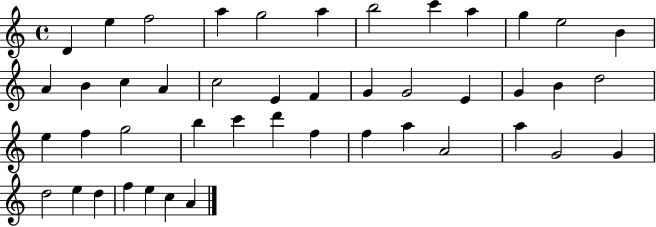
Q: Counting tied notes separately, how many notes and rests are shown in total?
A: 45